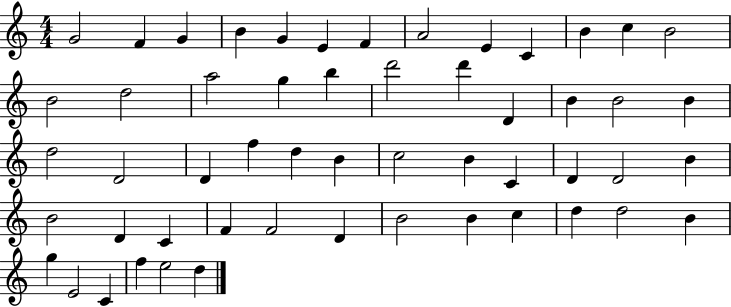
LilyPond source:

{
  \clef treble
  \numericTimeSignature
  \time 4/4
  \key c \major
  g'2 f'4 g'4 | b'4 g'4 e'4 f'4 | a'2 e'4 c'4 | b'4 c''4 b'2 | \break b'2 d''2 | a''2 g''4 b''4 | d'''2 d'''4 d'4 | b'4 b'2 b'4 | \break d''2 d'2 | d'4 f''4 d''4 b'4 | c''2 b'4 c'4 | d'4 d'2 b'4 | \break b'2 d'4 c'4 | f'4 f'2 d'4 | b'2 b'4 c''4 | d''4 d''2 b'4 | \break g''4 e'2 c'4 | f''4 e''2 d''4 | \bar "|."
}